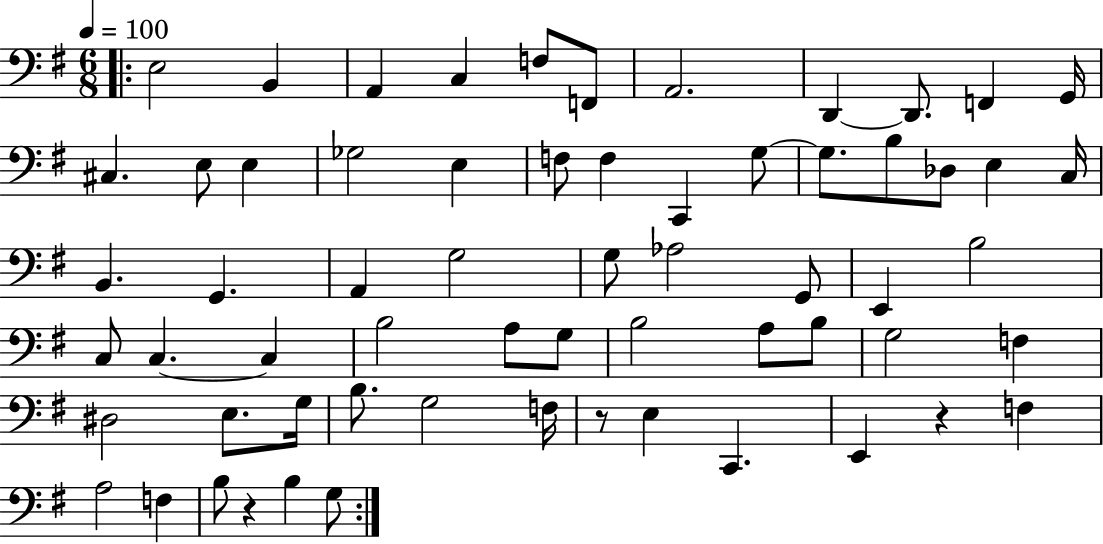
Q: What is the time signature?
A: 6/8